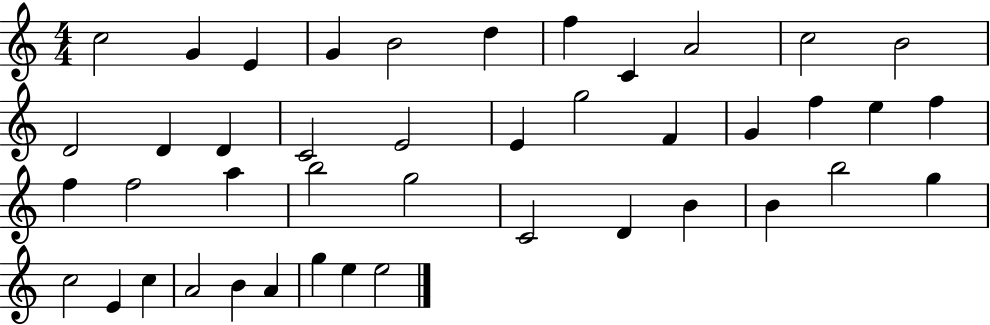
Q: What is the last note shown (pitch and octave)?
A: E5